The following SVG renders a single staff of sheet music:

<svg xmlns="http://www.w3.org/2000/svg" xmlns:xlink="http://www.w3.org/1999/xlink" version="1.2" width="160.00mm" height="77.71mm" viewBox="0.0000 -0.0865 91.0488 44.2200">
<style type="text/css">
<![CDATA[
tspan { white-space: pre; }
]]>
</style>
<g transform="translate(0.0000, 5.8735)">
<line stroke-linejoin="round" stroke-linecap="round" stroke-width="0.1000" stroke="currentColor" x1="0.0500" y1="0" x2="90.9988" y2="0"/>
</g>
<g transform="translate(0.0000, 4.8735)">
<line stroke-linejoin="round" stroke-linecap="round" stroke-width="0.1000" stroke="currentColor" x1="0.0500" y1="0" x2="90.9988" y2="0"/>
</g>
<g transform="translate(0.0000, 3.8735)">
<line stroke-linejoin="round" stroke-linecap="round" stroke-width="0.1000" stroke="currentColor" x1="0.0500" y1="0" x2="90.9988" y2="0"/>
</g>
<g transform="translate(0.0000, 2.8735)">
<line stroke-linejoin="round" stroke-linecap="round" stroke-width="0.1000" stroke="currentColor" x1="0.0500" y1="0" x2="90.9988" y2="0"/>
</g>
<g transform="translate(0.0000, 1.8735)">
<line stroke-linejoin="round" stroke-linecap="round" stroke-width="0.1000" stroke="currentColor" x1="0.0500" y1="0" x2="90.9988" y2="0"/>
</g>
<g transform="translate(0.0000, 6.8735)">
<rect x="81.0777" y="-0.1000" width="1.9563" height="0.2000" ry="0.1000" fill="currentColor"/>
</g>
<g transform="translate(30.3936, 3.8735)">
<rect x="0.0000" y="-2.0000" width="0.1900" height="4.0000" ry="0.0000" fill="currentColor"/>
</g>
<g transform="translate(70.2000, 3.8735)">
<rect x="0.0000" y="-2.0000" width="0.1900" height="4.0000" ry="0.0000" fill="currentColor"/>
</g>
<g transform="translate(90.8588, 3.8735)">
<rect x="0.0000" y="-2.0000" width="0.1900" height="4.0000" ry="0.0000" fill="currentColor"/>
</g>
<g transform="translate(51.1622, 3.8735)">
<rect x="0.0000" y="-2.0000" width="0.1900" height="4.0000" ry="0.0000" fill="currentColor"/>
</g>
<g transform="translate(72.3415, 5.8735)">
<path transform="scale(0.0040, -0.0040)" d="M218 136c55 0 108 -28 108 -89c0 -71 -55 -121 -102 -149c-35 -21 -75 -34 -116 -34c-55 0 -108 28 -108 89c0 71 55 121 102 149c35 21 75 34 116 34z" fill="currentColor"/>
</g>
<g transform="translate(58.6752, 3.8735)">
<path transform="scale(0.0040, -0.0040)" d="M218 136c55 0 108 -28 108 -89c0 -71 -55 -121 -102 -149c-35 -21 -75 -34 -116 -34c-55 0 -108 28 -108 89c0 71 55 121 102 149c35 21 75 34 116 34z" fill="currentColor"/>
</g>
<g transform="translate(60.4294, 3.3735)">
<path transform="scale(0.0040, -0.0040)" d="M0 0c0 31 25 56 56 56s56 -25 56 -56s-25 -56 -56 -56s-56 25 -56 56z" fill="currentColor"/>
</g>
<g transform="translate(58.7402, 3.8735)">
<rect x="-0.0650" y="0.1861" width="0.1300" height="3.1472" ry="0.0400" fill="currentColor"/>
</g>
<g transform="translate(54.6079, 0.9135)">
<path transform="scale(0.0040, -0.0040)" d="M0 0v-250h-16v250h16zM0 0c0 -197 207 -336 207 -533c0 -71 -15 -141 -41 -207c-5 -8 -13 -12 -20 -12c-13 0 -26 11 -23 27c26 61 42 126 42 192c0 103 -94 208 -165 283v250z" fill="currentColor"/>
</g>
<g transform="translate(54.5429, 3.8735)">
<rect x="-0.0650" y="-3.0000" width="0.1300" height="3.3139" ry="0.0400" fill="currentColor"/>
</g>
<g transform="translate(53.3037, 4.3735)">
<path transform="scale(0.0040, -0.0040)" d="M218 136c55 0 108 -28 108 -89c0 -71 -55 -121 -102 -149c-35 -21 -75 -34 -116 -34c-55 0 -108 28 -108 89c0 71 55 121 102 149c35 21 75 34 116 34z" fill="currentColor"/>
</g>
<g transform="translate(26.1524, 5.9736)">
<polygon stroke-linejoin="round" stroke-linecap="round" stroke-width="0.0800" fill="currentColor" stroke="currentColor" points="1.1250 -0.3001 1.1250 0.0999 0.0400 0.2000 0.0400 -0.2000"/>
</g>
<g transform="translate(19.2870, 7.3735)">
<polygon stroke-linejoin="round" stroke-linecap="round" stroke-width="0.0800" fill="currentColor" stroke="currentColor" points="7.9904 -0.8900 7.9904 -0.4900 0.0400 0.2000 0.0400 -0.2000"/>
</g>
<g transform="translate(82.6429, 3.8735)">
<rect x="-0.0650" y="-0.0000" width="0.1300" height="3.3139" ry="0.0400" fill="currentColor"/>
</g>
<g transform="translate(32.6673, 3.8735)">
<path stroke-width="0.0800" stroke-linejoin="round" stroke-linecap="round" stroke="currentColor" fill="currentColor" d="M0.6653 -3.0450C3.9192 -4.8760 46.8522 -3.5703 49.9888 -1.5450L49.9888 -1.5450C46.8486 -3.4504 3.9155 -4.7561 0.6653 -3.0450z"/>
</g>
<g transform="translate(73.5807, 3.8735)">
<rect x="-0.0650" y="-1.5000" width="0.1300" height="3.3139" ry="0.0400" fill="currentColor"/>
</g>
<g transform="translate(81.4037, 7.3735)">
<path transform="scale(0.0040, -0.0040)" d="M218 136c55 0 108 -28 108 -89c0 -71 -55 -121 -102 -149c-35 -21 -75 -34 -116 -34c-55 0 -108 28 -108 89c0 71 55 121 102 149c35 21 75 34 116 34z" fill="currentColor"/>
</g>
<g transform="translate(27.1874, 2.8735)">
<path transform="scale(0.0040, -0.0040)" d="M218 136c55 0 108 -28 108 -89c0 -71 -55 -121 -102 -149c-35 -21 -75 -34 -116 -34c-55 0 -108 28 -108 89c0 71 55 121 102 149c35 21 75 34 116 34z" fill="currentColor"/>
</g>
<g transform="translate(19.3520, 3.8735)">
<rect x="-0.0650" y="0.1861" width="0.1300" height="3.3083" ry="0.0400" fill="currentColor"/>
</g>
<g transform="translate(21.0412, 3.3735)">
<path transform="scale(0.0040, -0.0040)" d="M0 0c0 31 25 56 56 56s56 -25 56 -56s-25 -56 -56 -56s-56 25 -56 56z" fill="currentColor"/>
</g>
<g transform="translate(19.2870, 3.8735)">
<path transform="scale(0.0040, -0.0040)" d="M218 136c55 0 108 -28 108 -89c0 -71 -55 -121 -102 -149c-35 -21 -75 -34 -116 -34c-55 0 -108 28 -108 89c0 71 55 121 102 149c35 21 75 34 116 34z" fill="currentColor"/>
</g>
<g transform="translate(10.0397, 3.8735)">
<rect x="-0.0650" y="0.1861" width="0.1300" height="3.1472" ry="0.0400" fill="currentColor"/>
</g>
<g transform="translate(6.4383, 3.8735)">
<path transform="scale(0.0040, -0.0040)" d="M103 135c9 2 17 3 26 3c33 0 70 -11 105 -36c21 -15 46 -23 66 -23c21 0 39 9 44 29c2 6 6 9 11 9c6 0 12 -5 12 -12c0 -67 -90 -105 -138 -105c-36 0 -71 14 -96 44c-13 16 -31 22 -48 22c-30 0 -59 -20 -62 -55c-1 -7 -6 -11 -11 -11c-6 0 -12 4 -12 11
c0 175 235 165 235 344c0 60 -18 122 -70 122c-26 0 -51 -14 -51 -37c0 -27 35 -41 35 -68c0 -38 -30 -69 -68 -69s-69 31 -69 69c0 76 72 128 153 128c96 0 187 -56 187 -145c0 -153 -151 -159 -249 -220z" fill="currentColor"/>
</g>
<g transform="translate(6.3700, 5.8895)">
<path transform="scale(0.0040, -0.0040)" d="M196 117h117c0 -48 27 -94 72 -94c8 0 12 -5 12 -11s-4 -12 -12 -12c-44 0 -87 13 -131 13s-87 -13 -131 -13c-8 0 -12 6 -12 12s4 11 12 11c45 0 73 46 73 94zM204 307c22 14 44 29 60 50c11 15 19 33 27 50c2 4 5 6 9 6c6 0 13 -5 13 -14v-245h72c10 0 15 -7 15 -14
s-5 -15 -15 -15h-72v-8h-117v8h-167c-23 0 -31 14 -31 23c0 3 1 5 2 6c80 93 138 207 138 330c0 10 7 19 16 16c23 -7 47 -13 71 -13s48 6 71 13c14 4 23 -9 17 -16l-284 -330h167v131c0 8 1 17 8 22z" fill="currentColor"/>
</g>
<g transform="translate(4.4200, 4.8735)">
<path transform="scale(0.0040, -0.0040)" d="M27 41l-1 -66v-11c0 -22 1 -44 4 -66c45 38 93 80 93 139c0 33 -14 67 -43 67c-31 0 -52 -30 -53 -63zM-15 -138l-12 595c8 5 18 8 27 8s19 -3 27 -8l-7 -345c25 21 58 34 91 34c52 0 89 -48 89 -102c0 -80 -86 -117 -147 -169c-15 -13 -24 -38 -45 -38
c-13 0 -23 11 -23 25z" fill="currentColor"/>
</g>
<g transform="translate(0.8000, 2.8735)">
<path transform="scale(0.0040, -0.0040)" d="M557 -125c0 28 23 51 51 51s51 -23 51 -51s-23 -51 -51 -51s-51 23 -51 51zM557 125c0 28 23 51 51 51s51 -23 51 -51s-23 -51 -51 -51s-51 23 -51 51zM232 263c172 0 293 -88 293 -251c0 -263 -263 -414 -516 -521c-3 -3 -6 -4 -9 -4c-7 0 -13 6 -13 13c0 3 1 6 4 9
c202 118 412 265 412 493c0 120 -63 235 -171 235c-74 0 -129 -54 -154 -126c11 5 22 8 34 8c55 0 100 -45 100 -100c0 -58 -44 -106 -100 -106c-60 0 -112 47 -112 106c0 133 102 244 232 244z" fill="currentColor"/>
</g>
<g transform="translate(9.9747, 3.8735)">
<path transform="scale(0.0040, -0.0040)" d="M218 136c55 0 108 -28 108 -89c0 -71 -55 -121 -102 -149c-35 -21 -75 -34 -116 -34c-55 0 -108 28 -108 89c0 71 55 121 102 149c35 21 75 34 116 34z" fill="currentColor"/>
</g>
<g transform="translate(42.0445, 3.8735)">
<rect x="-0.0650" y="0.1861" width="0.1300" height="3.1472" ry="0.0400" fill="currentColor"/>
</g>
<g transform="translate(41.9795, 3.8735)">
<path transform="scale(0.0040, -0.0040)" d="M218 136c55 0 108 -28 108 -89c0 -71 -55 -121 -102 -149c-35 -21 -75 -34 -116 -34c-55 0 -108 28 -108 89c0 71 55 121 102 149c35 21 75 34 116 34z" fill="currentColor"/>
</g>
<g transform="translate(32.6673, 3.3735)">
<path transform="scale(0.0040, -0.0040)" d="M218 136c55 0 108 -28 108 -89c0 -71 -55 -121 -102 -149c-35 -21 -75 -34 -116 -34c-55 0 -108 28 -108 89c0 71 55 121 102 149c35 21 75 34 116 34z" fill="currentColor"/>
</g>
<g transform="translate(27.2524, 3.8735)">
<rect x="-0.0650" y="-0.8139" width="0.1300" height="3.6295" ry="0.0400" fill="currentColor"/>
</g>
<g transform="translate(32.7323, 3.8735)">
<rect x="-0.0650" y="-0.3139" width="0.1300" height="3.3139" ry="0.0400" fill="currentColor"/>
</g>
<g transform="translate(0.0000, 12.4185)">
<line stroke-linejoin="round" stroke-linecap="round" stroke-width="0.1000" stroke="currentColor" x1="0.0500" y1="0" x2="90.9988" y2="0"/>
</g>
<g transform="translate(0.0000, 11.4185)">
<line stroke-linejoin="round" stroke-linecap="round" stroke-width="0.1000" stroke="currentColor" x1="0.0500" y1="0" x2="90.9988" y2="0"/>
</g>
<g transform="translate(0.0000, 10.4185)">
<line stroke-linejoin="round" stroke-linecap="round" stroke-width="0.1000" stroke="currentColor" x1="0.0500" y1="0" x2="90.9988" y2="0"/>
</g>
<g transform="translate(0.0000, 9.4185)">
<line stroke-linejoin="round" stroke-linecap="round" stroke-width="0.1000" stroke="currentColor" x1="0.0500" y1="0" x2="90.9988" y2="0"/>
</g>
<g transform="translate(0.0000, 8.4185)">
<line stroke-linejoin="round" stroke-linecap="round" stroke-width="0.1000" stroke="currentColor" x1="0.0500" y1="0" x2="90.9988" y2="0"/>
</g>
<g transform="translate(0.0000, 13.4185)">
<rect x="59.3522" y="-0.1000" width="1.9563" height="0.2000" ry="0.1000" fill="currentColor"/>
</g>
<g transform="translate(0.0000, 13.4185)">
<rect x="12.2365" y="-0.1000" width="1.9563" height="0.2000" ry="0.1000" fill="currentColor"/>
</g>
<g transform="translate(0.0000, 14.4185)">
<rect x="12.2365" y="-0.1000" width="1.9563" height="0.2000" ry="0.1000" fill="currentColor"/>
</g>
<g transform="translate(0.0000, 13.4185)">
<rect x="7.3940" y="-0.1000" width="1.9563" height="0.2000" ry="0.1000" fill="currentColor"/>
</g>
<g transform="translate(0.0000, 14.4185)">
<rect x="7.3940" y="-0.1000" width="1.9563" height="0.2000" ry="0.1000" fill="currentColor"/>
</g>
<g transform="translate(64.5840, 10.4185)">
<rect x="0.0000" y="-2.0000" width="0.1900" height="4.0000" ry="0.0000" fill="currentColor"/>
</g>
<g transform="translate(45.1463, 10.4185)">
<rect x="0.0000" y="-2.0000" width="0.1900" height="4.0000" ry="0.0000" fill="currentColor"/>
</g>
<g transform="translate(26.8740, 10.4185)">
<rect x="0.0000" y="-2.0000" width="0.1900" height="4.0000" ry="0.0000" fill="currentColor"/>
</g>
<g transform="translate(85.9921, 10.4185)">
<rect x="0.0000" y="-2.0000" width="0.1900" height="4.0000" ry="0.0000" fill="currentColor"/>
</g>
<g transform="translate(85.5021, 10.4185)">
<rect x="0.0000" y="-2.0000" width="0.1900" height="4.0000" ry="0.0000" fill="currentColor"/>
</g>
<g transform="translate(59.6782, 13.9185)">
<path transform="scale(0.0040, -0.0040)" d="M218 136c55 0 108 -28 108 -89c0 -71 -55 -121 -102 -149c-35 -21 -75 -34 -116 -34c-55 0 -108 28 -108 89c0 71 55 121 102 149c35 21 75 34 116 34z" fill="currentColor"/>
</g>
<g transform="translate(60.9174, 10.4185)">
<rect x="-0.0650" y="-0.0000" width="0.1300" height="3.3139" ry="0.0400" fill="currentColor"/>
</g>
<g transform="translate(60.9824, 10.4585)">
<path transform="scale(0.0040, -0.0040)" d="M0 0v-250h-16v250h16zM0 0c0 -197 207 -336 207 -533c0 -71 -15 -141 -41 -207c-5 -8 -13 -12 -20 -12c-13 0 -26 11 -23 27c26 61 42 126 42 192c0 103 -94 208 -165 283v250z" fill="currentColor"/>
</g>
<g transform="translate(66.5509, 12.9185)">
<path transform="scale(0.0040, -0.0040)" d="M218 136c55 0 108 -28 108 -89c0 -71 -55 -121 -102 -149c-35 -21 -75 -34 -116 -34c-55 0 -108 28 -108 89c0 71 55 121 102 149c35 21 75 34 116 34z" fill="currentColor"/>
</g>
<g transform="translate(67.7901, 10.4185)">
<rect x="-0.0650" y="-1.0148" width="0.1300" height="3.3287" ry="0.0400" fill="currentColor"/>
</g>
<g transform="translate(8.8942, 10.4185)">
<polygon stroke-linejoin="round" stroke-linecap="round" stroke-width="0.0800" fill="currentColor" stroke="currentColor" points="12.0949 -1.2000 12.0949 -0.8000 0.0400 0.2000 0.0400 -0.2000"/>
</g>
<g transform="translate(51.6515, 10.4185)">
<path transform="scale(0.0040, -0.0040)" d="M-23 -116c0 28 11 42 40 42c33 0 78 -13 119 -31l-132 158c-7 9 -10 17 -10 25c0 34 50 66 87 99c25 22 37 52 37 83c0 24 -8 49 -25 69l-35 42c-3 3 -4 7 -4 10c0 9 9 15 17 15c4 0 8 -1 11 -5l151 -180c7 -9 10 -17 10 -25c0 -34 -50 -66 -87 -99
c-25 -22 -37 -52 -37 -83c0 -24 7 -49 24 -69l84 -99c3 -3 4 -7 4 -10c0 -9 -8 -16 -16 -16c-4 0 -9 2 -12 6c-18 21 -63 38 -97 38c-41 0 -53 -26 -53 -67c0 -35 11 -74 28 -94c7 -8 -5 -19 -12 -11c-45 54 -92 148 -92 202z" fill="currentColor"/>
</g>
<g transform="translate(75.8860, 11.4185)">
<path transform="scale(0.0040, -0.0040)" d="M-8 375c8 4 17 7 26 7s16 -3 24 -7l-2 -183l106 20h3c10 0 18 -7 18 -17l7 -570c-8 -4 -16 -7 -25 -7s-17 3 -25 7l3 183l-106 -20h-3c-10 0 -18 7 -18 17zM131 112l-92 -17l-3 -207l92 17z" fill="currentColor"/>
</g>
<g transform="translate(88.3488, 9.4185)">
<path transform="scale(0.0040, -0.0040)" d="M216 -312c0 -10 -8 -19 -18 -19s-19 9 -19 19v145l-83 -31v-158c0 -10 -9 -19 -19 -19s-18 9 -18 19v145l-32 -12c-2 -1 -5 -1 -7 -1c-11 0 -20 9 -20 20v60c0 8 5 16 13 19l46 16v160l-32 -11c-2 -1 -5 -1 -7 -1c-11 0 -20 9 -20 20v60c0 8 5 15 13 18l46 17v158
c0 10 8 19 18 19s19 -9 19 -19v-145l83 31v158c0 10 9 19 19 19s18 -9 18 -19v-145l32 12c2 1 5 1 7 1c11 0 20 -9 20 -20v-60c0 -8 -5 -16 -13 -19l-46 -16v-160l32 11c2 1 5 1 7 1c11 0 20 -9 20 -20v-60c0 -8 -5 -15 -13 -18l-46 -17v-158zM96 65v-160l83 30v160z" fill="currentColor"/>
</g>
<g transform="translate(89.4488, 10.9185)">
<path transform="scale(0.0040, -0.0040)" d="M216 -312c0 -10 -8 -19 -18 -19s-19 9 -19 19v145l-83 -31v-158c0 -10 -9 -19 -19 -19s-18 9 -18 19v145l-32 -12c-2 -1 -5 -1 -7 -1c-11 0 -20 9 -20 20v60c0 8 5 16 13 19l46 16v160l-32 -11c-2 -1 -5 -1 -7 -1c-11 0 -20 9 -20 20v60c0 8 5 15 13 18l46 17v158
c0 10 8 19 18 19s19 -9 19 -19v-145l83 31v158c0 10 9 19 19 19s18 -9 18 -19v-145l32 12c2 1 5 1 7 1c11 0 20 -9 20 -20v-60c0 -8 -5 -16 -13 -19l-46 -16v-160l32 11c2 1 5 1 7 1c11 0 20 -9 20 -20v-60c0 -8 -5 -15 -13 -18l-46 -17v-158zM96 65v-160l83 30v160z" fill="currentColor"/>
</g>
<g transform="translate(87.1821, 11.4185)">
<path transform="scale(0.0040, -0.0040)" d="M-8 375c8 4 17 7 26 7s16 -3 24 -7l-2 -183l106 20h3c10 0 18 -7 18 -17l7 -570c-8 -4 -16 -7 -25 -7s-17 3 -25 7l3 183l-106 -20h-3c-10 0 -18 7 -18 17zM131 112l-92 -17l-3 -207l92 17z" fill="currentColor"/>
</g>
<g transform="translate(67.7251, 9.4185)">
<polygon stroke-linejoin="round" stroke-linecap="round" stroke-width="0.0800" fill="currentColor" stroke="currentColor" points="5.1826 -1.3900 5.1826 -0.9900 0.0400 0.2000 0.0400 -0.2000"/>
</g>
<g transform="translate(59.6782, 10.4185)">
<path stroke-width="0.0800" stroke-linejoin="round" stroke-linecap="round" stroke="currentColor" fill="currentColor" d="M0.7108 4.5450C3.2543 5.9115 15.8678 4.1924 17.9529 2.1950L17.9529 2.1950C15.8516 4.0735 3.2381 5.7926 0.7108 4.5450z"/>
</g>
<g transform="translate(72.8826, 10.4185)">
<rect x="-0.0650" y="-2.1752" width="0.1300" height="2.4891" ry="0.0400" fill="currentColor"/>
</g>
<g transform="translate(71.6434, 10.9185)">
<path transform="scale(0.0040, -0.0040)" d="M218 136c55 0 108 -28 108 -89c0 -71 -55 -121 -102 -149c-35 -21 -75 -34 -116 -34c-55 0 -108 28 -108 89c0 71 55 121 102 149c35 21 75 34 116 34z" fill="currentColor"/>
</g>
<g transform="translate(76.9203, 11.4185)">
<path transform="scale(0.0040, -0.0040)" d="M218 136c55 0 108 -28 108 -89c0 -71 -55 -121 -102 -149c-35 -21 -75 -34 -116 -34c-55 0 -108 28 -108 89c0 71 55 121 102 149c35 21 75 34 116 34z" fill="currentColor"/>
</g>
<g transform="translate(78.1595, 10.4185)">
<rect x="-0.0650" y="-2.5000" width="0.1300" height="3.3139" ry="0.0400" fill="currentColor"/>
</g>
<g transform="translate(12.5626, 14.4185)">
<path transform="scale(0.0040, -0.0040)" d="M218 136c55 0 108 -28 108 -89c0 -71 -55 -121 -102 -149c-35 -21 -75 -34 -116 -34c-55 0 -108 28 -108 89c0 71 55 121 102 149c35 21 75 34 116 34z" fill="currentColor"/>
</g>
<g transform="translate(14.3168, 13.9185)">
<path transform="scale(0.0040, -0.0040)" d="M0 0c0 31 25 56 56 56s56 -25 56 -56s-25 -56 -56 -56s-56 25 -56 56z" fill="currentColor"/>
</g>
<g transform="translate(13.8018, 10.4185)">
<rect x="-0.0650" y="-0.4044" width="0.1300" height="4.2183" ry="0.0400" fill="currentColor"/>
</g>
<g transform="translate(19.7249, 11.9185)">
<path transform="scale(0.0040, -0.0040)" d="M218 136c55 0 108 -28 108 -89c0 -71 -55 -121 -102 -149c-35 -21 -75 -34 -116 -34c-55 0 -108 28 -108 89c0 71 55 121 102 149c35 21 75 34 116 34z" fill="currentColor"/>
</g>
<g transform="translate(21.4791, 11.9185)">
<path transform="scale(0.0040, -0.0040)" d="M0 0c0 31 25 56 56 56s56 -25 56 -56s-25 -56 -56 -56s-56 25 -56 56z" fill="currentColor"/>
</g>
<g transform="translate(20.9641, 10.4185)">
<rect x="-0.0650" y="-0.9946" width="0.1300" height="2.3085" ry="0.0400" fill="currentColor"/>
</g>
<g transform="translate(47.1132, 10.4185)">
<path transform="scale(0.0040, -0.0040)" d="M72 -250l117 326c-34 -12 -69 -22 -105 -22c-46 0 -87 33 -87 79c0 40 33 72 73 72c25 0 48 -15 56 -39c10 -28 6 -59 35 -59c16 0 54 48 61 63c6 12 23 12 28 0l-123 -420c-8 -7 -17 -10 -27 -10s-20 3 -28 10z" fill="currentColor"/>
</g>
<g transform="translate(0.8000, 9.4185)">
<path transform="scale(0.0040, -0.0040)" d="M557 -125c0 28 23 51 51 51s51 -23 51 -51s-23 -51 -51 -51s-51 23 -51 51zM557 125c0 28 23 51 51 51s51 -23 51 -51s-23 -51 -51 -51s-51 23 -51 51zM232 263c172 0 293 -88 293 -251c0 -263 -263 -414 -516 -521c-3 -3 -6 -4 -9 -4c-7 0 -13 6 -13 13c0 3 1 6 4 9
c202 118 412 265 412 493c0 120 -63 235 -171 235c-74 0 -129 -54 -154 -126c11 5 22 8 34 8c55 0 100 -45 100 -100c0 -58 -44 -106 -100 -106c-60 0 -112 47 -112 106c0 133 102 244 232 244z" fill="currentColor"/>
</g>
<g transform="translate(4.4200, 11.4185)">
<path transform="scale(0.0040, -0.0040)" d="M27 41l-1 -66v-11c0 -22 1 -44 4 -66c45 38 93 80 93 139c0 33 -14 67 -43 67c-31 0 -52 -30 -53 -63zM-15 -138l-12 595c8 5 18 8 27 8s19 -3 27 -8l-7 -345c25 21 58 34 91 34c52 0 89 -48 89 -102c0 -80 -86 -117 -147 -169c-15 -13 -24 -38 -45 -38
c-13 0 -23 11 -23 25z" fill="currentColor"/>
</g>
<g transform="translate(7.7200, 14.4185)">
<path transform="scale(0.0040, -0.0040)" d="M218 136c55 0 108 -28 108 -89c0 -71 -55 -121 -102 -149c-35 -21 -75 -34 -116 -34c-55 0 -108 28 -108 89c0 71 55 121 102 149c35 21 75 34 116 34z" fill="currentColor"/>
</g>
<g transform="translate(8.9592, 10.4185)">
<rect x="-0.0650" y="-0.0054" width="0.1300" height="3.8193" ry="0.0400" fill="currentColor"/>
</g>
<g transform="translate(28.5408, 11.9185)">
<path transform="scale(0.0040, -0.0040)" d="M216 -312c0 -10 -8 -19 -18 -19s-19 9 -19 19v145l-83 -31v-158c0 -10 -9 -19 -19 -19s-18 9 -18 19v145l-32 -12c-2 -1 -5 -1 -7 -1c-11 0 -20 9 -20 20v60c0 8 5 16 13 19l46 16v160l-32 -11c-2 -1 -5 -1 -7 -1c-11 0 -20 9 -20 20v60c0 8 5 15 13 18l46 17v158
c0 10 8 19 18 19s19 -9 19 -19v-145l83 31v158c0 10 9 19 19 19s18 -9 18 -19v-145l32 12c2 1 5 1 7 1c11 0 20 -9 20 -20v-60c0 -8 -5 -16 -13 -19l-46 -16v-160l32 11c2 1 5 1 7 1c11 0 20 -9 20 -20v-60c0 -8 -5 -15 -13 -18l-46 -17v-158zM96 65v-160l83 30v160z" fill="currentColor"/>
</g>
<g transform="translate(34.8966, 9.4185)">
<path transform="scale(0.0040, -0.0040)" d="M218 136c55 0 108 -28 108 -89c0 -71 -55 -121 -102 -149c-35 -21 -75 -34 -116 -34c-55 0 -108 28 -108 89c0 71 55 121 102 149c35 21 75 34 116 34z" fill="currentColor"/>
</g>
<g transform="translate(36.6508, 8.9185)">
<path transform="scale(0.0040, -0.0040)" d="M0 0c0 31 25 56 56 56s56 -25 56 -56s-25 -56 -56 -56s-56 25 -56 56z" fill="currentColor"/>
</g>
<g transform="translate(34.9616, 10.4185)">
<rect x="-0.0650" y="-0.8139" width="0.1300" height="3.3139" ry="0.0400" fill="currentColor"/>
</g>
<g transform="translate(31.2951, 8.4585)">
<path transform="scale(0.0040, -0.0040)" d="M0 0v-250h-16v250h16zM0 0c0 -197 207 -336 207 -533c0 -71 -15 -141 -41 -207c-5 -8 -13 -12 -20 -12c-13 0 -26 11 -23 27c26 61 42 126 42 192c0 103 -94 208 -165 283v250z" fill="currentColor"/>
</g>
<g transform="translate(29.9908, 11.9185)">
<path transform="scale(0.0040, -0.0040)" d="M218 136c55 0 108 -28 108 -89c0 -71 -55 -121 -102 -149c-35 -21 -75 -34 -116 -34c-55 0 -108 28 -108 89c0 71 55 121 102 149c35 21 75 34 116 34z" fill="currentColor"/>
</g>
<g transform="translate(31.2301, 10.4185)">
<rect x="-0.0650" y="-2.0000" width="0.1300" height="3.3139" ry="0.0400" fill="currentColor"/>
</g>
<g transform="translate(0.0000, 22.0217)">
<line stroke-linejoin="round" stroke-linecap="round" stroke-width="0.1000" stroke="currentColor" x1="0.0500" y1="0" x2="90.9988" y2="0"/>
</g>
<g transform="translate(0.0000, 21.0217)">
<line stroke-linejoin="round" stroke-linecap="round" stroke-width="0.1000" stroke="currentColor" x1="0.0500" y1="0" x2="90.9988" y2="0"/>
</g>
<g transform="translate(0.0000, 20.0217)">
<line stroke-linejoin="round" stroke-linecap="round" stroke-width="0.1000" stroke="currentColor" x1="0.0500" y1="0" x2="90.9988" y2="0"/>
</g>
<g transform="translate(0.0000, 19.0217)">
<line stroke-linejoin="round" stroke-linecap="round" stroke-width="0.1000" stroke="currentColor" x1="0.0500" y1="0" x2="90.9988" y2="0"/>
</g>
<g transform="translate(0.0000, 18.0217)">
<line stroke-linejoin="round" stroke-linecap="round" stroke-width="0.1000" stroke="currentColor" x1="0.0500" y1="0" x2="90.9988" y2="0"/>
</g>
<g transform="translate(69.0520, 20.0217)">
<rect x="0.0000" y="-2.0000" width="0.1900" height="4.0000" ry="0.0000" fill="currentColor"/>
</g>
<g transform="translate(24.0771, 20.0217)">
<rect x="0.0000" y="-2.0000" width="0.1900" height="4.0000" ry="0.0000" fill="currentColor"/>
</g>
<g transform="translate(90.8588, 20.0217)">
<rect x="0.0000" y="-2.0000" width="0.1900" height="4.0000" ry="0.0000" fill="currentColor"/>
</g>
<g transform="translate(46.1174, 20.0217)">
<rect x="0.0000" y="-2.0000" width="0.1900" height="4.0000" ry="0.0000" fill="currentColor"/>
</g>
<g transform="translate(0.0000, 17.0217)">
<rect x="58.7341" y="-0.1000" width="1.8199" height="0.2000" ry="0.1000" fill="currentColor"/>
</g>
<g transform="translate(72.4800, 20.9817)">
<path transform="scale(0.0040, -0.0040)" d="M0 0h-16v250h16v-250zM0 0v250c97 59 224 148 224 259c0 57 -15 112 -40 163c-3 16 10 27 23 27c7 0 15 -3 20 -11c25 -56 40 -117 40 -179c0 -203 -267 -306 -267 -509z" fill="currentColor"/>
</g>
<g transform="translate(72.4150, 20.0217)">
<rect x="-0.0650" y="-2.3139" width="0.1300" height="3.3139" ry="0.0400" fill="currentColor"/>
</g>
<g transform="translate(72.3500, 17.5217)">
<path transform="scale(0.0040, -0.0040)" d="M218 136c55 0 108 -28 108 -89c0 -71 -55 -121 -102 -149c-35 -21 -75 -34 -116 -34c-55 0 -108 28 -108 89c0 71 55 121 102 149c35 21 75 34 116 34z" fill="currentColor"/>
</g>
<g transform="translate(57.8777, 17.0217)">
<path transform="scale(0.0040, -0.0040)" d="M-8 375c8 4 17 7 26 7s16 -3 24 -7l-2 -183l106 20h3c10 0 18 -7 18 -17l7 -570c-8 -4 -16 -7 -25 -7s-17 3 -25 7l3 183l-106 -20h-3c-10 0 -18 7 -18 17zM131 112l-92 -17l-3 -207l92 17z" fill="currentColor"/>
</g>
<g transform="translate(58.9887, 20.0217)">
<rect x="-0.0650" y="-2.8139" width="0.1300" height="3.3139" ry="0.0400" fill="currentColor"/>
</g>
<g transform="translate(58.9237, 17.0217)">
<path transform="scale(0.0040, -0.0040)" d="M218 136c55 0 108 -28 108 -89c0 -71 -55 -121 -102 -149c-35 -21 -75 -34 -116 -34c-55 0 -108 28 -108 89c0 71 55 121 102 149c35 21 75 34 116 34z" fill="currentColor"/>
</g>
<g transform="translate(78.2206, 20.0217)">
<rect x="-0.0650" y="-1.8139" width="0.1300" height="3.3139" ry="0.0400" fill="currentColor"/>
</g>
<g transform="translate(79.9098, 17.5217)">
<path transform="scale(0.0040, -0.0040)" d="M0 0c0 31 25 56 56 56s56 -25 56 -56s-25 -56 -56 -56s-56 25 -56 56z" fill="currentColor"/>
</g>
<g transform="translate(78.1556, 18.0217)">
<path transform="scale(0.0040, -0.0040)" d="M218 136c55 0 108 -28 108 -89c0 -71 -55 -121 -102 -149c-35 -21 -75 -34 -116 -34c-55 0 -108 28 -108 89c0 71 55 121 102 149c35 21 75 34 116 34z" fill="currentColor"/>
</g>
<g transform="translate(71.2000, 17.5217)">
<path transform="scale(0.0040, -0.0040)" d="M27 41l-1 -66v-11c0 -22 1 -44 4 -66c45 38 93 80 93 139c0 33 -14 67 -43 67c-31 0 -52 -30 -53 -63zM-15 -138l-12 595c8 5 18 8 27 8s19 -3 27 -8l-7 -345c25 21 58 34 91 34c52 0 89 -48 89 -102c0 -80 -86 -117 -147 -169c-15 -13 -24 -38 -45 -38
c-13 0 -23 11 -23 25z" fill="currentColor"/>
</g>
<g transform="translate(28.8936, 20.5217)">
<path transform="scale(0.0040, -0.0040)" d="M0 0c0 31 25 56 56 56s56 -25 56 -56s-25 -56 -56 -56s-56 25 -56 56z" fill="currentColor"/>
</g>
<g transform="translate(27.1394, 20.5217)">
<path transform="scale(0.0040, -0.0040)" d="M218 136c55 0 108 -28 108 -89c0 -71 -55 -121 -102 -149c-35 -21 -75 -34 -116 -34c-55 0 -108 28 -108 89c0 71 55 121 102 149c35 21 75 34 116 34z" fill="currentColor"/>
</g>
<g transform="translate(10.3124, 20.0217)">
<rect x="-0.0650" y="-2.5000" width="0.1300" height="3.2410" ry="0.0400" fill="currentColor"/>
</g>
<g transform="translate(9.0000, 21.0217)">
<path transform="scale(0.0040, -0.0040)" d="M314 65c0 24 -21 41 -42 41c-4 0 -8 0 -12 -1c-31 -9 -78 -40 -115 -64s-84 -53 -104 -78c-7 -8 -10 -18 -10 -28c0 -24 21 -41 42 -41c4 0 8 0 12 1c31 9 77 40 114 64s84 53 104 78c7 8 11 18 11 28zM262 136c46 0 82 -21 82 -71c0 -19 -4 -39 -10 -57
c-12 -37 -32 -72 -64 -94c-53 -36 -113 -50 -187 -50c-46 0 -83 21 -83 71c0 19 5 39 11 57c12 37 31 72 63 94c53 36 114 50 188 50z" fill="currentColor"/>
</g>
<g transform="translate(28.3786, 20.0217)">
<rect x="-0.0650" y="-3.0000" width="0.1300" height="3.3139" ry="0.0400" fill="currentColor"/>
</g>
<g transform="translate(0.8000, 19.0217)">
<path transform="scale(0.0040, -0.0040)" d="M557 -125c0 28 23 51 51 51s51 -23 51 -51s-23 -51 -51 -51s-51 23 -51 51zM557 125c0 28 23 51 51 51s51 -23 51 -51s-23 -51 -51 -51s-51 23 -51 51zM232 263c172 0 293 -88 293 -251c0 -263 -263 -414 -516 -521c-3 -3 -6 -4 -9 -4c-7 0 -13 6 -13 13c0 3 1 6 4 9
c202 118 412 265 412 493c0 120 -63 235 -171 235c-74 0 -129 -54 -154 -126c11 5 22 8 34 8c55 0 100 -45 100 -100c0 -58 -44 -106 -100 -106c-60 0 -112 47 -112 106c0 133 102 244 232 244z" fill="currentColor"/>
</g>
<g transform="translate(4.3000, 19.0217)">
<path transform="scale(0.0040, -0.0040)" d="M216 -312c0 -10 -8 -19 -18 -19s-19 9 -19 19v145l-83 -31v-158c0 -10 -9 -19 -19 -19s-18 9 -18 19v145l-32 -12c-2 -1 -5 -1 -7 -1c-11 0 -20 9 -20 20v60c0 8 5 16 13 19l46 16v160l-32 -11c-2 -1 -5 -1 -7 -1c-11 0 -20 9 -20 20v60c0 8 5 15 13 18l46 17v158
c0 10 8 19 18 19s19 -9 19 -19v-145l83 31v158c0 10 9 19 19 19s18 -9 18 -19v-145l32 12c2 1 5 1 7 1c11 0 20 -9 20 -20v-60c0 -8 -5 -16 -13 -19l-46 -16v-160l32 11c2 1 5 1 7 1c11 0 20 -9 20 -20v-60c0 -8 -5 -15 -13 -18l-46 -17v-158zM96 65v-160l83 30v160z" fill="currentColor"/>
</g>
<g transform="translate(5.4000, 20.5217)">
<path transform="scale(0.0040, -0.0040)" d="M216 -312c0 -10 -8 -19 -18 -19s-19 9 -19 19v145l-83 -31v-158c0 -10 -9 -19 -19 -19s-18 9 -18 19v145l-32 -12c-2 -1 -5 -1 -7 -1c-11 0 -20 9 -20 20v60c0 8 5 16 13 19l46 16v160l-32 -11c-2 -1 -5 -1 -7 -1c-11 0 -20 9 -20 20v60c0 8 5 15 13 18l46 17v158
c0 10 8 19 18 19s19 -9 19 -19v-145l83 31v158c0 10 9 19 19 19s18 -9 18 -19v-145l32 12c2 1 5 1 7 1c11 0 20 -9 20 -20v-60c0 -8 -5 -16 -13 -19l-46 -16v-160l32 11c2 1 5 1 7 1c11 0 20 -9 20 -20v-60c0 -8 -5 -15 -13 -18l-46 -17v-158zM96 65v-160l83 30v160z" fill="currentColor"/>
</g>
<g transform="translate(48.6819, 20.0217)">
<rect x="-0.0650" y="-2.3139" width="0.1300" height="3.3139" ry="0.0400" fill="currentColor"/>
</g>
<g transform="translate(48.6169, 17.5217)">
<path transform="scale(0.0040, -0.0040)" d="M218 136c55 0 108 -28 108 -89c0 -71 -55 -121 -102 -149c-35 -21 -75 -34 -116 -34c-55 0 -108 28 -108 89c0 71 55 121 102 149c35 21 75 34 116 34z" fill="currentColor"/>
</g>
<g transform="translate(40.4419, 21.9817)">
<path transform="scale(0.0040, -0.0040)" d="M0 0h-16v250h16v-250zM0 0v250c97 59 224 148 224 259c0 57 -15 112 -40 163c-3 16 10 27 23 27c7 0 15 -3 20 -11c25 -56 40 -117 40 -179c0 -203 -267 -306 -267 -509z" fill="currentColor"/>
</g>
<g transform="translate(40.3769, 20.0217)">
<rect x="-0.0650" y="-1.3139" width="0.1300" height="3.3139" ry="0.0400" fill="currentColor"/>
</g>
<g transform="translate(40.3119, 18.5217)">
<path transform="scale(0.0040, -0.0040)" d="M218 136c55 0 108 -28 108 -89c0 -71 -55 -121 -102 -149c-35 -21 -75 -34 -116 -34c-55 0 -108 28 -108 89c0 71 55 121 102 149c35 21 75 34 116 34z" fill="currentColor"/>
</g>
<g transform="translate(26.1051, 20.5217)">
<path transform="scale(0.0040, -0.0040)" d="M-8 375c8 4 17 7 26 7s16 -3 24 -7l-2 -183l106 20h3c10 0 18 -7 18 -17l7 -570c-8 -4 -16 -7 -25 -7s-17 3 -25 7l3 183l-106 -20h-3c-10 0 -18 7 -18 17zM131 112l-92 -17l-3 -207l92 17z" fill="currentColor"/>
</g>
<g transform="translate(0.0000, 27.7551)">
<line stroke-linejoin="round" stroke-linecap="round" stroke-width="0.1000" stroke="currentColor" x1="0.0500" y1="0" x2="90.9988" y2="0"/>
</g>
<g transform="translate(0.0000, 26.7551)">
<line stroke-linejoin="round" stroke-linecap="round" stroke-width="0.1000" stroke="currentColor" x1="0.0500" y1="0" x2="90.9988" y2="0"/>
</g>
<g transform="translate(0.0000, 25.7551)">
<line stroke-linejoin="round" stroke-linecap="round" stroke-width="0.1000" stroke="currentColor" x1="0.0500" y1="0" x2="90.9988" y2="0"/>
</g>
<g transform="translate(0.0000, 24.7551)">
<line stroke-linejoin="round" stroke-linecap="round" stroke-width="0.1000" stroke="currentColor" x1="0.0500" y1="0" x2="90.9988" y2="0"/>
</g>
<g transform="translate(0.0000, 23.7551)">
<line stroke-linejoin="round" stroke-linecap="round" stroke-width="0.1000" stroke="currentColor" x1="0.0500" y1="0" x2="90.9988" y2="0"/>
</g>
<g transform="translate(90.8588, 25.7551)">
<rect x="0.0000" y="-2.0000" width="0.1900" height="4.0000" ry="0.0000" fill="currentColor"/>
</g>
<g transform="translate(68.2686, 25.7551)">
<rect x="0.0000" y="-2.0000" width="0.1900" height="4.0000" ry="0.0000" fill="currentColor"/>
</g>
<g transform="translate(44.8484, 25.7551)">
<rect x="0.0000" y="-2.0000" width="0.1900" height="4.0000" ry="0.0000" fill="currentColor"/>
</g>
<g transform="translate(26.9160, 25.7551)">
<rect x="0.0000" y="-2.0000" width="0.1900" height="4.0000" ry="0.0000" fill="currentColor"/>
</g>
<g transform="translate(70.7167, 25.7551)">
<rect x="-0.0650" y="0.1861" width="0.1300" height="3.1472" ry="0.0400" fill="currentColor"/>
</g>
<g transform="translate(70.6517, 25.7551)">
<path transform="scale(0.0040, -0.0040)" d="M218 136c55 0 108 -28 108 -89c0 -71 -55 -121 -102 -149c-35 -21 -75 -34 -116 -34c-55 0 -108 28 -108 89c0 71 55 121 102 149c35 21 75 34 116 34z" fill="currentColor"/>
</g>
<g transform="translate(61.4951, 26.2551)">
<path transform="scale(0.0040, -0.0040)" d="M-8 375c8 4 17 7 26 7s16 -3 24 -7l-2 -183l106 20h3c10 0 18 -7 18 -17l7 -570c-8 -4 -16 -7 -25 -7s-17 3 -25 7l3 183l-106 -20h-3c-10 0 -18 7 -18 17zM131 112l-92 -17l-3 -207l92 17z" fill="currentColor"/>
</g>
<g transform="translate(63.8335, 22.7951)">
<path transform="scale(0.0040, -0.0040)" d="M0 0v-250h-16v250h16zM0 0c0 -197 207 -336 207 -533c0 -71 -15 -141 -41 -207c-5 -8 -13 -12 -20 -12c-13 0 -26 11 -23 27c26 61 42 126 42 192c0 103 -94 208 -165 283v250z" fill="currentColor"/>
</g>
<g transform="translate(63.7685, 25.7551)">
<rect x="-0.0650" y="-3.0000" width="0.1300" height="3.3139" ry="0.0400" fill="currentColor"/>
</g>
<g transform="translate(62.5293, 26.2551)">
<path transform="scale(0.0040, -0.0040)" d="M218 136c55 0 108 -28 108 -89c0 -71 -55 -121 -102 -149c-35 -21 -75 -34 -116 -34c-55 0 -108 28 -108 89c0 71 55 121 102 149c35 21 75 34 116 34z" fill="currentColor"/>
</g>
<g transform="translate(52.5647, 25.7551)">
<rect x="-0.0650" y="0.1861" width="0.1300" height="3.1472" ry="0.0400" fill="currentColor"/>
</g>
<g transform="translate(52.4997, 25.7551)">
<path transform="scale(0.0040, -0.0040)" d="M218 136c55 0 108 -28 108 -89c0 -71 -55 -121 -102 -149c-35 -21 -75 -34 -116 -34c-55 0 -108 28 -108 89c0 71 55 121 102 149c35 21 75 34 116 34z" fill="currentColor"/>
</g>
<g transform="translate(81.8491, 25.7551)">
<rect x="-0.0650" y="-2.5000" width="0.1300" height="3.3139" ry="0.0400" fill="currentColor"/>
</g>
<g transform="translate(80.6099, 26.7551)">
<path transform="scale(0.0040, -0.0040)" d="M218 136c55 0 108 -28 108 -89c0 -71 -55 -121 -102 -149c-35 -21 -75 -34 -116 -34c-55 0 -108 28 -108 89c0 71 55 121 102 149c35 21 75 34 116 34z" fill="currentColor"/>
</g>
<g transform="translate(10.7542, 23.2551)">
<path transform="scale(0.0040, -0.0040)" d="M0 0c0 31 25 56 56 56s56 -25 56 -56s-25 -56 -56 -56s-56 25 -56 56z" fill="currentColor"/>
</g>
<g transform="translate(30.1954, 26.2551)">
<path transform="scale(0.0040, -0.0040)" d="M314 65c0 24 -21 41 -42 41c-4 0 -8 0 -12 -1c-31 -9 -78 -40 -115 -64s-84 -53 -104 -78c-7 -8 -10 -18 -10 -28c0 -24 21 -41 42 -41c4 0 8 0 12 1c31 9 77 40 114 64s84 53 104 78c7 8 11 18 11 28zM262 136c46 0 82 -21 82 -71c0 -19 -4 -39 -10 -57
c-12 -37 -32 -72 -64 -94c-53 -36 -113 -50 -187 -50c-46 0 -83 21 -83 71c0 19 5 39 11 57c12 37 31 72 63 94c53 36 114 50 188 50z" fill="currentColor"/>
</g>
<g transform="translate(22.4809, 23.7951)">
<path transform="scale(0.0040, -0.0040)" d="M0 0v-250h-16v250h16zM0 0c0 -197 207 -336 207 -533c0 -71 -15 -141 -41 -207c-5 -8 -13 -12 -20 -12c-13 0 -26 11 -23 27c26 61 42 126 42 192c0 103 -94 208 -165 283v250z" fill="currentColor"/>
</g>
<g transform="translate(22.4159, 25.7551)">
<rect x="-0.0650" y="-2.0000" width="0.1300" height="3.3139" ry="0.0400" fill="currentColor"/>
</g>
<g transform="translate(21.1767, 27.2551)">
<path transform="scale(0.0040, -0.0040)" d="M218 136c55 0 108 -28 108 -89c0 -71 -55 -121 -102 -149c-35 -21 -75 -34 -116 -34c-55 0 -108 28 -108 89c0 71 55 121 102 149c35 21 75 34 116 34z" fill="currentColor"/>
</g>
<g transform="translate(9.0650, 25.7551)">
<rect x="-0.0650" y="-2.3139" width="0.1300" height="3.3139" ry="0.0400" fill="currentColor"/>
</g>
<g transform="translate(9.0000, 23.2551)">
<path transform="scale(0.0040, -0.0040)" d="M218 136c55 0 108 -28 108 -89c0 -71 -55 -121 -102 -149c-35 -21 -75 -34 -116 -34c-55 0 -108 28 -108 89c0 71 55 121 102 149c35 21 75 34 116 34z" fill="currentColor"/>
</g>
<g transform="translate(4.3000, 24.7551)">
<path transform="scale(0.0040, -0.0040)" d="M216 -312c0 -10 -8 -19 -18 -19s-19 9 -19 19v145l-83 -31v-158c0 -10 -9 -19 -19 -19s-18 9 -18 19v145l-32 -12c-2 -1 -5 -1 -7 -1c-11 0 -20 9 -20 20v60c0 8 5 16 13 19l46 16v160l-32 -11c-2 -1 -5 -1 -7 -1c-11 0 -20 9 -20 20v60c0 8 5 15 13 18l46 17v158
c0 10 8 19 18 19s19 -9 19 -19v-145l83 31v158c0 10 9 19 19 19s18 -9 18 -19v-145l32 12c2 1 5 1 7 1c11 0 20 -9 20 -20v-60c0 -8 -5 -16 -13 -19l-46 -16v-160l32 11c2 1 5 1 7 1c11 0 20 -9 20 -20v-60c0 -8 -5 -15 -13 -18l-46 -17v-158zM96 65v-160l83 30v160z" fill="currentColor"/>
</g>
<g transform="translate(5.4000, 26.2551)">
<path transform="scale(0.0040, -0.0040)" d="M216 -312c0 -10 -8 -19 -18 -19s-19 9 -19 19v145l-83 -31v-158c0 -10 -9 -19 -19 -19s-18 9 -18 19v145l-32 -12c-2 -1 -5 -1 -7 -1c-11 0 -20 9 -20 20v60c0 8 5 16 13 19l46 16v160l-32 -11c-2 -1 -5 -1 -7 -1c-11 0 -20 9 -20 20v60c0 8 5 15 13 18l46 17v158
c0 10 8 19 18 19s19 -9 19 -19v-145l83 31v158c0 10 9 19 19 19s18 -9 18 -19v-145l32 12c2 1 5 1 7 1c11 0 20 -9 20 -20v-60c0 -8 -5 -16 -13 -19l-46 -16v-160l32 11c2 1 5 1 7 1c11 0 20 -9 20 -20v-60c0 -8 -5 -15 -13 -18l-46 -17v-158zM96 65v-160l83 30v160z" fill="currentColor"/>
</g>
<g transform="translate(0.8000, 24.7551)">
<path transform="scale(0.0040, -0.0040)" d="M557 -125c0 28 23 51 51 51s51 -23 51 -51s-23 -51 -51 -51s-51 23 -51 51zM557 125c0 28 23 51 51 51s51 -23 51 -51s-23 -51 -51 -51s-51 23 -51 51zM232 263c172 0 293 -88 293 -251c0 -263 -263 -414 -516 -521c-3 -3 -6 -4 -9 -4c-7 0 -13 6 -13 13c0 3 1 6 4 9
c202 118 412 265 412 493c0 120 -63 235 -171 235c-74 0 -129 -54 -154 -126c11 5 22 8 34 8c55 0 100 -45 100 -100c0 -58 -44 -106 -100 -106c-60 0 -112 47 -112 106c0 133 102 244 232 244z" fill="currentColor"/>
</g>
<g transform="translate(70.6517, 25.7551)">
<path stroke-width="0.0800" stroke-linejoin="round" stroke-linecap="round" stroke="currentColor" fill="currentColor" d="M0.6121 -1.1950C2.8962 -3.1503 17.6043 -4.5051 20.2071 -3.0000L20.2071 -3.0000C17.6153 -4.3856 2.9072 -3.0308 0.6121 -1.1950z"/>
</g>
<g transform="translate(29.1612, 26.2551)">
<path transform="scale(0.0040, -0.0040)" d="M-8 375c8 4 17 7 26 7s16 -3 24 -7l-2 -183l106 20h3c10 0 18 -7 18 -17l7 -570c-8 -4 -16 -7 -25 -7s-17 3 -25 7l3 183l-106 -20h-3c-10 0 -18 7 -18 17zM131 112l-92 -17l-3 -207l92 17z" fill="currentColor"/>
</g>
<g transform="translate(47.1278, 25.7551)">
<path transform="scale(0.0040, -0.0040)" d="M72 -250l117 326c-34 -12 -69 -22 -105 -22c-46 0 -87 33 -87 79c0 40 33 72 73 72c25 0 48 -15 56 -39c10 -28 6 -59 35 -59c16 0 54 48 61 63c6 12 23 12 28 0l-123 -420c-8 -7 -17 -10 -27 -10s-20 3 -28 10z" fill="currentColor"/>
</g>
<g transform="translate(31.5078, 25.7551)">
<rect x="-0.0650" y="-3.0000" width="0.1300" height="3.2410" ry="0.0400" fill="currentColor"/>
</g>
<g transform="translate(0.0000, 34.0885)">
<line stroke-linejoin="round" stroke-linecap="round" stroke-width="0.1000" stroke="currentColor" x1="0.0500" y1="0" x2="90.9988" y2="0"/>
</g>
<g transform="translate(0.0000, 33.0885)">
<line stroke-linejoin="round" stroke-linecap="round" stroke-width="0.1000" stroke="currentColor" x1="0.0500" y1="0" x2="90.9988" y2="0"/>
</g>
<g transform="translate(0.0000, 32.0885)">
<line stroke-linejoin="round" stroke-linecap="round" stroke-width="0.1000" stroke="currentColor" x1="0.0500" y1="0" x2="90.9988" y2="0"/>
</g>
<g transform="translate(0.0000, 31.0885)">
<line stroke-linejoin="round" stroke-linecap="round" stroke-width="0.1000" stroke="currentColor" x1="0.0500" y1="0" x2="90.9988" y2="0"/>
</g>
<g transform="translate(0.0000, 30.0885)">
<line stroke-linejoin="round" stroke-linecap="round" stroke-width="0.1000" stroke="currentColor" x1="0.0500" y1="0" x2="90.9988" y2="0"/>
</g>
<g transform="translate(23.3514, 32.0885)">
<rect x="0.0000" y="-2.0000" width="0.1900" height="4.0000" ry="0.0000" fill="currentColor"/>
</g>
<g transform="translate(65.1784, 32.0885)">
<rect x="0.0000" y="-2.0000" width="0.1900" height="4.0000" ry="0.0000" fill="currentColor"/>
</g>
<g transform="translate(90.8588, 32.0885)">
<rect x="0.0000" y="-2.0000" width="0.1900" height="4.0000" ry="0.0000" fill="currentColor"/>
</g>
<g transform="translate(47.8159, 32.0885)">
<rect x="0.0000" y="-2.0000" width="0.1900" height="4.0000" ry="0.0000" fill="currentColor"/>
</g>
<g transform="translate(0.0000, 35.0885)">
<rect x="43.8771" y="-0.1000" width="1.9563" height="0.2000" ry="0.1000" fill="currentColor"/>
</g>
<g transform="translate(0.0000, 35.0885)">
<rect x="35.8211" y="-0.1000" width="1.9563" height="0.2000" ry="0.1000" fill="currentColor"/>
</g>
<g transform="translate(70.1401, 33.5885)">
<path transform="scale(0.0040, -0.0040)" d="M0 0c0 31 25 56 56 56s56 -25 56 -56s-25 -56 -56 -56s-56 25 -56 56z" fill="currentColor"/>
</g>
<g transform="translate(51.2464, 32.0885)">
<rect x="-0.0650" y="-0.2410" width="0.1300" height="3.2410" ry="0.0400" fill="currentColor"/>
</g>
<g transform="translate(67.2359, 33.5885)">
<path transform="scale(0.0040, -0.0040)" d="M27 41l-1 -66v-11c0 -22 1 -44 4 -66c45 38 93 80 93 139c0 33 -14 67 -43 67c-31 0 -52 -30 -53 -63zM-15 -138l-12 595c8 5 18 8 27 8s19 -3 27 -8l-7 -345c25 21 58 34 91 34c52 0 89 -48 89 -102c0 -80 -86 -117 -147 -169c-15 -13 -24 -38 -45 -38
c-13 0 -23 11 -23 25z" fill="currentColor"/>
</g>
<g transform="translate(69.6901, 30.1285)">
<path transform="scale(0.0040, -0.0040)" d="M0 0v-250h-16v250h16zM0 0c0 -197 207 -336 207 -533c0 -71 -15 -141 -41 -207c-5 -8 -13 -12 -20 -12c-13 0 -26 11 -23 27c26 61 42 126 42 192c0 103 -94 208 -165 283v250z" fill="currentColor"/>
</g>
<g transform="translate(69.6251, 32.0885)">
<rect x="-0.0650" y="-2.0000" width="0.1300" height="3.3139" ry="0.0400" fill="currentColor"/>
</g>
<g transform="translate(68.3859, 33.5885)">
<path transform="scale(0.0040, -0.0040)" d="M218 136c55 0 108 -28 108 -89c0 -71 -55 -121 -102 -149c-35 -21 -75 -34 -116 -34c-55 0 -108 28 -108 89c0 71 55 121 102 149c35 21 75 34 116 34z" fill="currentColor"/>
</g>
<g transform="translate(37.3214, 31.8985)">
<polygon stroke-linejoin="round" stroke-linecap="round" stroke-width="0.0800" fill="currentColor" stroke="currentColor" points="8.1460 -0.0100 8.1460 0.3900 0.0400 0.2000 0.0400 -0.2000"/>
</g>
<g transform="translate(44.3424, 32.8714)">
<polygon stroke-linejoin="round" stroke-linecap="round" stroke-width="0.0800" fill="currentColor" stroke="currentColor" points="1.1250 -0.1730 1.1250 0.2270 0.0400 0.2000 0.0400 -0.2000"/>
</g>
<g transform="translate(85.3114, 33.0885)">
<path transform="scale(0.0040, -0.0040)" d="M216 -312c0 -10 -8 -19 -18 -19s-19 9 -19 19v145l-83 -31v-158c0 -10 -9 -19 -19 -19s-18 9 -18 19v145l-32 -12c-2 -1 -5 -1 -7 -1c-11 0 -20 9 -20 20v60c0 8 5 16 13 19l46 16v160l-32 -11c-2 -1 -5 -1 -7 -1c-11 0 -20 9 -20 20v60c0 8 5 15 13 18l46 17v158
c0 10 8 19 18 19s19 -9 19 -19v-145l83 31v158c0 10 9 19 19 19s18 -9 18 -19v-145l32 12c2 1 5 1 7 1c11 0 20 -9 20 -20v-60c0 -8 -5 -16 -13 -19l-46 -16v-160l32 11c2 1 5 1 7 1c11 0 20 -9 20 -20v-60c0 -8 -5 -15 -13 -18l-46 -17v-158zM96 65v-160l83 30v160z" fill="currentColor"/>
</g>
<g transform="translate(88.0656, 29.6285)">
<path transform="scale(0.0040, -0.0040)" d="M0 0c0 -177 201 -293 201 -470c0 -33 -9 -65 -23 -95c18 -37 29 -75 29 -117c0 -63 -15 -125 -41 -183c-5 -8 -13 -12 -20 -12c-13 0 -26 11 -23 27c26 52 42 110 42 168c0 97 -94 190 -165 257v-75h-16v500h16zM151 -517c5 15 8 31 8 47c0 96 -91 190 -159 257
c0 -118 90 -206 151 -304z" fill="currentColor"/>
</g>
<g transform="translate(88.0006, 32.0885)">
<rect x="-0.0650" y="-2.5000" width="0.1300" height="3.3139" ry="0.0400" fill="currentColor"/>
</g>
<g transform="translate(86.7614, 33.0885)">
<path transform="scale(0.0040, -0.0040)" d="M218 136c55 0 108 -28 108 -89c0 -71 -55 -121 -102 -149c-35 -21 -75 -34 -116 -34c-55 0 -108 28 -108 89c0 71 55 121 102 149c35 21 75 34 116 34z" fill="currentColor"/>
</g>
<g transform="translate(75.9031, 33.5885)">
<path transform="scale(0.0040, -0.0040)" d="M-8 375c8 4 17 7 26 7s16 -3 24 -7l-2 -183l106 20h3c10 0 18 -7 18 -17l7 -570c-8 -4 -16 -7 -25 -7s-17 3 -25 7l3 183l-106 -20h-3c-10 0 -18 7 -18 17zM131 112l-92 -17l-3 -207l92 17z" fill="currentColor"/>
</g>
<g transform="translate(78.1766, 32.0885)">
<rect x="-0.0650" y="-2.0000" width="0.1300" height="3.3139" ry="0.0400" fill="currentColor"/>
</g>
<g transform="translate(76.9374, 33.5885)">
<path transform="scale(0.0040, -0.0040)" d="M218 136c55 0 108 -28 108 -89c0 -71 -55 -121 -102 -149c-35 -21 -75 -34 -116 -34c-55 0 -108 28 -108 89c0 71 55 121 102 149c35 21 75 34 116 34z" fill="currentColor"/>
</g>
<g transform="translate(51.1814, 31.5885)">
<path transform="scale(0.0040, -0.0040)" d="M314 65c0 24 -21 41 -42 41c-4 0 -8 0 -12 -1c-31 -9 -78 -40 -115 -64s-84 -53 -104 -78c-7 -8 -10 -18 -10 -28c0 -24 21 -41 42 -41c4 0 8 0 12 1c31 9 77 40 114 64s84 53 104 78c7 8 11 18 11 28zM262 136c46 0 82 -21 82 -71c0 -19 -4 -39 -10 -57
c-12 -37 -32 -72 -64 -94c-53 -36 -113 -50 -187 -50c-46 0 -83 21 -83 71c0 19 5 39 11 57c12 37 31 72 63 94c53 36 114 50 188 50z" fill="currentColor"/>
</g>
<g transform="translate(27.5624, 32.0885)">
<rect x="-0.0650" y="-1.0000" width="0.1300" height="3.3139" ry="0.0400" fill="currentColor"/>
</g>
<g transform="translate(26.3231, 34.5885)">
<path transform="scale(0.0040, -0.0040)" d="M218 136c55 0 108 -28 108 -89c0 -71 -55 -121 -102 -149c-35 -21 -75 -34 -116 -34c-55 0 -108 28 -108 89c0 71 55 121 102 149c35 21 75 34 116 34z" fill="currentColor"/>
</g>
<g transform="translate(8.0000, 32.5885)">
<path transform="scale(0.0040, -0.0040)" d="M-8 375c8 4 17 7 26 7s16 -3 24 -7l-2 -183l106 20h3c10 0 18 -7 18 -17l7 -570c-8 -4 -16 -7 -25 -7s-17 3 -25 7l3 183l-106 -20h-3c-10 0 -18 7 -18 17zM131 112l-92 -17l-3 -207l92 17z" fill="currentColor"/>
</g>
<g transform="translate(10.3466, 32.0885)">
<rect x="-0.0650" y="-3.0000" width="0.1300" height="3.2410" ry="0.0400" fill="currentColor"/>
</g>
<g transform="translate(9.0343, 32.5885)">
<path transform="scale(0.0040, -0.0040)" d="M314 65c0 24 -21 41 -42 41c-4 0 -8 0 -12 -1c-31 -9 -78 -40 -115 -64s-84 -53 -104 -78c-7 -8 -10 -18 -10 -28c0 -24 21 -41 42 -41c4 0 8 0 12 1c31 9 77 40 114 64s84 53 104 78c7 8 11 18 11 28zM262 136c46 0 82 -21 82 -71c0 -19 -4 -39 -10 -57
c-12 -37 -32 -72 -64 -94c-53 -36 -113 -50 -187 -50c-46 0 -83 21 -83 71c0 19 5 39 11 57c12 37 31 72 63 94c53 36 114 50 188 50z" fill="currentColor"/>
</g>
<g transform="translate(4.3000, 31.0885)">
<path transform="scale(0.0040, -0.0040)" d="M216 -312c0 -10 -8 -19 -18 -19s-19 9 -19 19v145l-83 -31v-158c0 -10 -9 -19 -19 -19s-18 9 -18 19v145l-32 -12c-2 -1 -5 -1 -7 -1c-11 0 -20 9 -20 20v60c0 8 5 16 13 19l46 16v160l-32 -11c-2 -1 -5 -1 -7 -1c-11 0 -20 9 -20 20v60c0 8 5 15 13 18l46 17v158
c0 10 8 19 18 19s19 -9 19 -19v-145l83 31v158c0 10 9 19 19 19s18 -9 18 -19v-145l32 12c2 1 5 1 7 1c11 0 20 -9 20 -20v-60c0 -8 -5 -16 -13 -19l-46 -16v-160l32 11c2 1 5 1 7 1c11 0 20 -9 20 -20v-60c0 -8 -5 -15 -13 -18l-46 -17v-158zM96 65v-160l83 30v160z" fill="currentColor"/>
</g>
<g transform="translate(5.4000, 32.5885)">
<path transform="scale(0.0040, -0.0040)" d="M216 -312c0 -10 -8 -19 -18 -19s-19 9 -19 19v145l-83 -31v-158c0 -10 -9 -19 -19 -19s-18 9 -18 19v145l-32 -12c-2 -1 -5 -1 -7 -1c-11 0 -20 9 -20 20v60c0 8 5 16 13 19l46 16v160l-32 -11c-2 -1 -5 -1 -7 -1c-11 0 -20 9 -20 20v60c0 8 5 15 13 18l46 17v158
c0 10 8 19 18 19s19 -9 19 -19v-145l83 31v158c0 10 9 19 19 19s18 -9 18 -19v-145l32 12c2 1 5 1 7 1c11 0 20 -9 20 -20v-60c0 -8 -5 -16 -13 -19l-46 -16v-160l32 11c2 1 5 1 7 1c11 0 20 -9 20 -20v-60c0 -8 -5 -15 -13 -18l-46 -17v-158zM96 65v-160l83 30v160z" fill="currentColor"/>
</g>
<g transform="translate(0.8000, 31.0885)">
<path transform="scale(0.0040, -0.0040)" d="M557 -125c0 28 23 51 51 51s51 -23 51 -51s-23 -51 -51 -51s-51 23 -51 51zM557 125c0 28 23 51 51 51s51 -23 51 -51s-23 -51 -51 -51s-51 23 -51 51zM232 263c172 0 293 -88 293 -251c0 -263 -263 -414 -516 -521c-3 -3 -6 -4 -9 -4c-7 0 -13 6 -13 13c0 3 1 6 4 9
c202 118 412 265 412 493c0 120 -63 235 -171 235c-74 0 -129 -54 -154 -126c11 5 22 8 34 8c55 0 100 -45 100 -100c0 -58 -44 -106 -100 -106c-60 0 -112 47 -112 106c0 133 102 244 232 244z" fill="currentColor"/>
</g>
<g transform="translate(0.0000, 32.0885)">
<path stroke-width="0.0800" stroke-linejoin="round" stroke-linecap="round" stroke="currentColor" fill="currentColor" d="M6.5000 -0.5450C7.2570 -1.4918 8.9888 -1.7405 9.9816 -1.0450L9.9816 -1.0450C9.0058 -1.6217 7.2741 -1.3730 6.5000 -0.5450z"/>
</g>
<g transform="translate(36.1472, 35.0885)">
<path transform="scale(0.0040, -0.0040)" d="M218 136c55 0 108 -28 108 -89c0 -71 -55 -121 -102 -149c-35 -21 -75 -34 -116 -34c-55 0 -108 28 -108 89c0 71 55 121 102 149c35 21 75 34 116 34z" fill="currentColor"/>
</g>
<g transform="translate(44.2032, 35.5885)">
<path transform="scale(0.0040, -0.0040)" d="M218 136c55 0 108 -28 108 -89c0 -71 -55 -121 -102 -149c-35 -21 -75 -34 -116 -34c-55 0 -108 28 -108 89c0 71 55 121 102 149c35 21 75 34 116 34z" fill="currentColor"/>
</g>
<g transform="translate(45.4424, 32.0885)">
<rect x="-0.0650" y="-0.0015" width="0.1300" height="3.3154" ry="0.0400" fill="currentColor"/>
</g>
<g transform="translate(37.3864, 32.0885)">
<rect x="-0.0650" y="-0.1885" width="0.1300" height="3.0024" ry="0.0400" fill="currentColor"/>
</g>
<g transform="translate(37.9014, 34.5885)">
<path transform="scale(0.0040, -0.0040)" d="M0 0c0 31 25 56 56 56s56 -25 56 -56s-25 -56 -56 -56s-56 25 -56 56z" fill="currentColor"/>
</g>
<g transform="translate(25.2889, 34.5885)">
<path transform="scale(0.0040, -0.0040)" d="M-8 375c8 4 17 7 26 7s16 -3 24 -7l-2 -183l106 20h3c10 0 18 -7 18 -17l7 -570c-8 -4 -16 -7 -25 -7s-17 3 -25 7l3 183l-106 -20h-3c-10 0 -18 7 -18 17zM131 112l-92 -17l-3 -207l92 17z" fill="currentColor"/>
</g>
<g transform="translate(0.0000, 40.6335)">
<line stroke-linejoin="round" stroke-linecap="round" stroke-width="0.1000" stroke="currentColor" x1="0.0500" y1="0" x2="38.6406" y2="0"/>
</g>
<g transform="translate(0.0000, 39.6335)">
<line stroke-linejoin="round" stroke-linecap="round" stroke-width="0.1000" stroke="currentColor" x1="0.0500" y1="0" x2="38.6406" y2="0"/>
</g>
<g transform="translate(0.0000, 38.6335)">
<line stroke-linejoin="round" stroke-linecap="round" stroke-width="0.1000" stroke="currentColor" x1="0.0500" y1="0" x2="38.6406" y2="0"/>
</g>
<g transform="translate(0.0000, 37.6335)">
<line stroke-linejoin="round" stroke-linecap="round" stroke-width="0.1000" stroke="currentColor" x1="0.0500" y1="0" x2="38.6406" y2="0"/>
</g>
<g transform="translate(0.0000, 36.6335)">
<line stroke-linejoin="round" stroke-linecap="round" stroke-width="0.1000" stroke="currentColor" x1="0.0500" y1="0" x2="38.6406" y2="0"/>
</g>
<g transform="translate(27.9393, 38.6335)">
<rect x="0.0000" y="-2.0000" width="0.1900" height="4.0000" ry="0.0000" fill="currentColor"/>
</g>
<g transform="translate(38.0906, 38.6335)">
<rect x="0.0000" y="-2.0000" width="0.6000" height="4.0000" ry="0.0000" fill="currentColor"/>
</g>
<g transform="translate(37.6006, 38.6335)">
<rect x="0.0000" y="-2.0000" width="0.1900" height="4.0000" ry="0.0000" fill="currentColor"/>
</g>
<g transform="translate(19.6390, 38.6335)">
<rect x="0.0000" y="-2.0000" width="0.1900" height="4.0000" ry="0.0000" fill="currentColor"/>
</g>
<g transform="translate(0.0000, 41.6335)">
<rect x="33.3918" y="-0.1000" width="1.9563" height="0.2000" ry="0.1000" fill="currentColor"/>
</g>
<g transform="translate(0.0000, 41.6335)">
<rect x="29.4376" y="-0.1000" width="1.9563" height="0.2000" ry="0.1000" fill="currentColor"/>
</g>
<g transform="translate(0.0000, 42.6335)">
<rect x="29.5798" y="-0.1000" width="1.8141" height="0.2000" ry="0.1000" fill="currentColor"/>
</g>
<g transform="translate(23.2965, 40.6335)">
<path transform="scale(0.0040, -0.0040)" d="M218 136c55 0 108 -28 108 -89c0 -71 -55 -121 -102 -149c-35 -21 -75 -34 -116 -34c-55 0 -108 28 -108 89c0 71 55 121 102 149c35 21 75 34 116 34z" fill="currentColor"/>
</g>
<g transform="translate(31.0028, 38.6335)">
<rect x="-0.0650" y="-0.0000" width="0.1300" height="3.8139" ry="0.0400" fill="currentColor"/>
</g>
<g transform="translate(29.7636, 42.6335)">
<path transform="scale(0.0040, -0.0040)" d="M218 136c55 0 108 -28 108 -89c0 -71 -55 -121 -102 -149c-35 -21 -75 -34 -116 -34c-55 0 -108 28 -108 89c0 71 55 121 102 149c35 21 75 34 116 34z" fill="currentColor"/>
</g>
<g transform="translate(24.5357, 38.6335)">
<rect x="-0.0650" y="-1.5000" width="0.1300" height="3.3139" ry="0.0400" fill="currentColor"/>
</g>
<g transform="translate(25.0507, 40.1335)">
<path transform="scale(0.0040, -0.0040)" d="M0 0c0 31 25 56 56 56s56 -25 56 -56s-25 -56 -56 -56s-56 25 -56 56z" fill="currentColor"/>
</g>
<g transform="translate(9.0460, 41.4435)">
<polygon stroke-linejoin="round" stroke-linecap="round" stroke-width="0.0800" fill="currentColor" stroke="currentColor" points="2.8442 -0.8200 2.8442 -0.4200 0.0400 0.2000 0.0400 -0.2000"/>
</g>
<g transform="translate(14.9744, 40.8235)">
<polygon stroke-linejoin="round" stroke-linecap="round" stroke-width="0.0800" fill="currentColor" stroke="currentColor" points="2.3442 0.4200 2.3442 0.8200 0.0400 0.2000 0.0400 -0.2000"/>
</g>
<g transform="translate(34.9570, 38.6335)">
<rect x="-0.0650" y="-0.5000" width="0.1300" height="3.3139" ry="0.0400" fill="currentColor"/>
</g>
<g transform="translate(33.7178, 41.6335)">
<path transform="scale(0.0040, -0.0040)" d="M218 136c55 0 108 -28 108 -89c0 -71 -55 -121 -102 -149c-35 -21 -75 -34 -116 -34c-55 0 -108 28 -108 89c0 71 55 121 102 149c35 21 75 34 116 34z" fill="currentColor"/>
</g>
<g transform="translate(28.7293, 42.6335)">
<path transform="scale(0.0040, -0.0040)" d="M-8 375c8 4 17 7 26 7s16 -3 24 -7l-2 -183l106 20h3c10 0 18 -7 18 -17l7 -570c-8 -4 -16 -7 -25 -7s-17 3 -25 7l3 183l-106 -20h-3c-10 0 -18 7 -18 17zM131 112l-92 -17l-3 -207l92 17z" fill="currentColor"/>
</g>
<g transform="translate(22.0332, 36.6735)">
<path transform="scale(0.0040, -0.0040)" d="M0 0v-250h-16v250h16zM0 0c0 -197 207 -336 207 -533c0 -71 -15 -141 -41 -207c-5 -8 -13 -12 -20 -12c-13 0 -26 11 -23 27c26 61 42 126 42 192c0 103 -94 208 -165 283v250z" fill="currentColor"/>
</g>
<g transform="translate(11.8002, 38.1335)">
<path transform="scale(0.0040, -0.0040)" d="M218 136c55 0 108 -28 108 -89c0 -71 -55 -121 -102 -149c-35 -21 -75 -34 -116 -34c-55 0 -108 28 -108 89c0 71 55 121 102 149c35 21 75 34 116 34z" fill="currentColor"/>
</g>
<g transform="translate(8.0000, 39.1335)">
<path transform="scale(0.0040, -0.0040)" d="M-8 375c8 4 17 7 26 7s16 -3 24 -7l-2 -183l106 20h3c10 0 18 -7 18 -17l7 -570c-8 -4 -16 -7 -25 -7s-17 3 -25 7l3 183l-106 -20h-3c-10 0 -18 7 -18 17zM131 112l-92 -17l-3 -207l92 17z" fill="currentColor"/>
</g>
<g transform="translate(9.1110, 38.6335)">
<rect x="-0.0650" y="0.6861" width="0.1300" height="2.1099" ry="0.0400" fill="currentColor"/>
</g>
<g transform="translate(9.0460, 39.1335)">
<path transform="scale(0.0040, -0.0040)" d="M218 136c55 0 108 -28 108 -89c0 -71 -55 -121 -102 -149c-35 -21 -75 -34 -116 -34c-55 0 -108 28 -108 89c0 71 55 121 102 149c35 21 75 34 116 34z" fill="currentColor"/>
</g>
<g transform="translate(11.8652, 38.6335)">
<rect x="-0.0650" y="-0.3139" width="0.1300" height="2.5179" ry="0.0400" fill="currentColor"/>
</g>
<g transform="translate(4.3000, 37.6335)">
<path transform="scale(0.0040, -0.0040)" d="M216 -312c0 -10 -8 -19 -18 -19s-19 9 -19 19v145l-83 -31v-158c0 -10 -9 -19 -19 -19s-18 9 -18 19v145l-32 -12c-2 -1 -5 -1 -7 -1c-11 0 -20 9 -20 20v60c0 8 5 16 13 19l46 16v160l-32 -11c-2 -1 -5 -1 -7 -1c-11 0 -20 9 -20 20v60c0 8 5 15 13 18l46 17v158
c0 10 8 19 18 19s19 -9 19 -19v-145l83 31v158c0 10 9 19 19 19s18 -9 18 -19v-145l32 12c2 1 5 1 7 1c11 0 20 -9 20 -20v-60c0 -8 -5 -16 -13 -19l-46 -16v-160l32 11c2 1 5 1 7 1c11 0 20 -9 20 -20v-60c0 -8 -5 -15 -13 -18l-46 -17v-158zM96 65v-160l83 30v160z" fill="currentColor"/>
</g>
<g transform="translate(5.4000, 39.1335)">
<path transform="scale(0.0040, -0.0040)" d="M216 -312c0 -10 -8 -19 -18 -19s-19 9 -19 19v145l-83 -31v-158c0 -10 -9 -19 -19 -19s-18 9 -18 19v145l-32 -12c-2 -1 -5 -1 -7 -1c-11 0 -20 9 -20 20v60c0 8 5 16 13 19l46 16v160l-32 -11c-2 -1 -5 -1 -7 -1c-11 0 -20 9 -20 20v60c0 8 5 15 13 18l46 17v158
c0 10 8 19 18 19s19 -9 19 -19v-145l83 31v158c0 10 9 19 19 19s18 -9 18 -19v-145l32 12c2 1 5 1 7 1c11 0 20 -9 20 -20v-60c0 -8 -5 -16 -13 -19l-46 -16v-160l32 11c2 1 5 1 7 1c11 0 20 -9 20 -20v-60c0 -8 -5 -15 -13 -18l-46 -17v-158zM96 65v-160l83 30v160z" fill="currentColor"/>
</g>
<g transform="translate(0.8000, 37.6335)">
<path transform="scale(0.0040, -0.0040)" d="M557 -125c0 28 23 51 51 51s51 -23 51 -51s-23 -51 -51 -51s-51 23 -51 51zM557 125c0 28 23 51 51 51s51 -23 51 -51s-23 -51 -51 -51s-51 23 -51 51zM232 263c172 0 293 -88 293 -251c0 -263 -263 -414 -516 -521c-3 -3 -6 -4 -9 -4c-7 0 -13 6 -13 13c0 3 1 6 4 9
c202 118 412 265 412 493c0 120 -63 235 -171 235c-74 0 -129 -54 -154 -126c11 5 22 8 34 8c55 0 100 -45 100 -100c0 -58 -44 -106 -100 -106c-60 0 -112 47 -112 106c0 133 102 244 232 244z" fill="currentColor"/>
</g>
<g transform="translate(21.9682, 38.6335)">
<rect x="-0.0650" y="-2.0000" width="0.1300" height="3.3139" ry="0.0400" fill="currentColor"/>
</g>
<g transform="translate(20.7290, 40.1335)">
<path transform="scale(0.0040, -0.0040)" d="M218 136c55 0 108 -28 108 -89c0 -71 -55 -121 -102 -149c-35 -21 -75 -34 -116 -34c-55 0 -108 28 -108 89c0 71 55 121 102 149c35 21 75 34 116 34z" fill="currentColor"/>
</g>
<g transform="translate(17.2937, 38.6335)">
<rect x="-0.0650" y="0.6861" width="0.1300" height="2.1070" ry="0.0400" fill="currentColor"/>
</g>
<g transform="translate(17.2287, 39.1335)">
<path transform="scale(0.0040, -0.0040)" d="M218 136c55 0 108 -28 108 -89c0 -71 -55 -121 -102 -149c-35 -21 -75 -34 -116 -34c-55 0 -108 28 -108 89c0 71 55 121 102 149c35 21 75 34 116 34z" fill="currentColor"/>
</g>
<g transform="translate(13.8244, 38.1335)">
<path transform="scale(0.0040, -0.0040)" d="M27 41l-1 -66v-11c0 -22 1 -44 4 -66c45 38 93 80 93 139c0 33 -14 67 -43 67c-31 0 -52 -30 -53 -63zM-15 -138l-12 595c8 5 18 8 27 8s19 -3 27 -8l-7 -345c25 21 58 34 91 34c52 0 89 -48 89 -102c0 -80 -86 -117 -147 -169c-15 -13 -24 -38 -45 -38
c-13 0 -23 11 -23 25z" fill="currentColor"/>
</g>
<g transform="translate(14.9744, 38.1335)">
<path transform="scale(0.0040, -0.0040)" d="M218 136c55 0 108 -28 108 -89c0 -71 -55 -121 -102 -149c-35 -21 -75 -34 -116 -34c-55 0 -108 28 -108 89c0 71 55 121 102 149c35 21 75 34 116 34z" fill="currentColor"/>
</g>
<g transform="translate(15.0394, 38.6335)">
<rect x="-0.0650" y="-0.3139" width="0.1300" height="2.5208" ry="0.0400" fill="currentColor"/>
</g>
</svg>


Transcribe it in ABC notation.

X:1
T:
M:2/4
L:1/8
K:F clef=bass
D,2 D,3/2 F,/2 | (E,2 D,2 | C, D,3 | G,,2 D,,2) |
C,, C,,3/2 A,,3/2 | ^A,, F,3 | z z2 (D,, | F,, C, =B,,2) ||
K:D clef=bass
B,,4 | =C,3 G, | B,2 =C2 | _B, A,3 |
B,3 A,, | =C,4 | z D,2 =C, | (D,2 B,,2 |
=C,4) | =F,,2 E,,3/2 D,,/2 | E,4 | _A,,3/2 =A,,2 ^B,,/2 |
=C, E, _E, =C, | A,, G,,3 | =C,,2 E,,2 |]